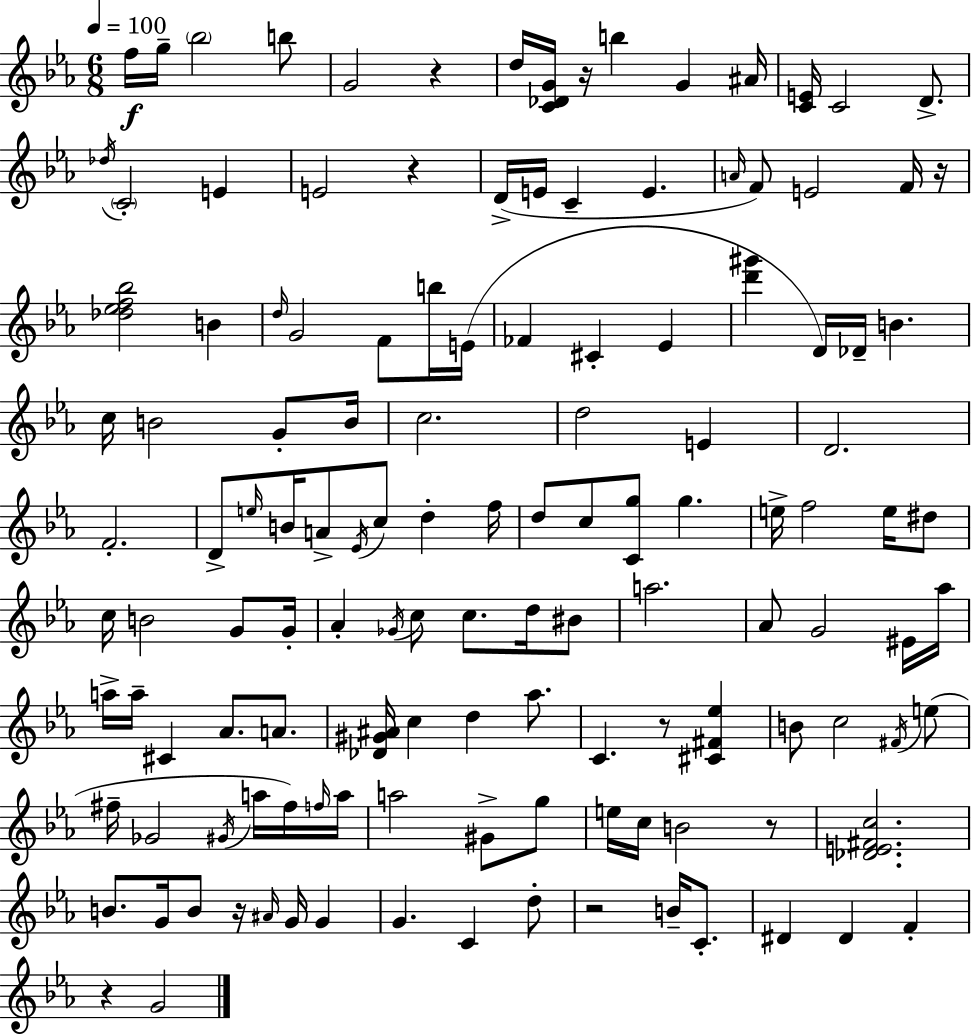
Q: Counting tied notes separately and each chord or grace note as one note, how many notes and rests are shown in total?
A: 132